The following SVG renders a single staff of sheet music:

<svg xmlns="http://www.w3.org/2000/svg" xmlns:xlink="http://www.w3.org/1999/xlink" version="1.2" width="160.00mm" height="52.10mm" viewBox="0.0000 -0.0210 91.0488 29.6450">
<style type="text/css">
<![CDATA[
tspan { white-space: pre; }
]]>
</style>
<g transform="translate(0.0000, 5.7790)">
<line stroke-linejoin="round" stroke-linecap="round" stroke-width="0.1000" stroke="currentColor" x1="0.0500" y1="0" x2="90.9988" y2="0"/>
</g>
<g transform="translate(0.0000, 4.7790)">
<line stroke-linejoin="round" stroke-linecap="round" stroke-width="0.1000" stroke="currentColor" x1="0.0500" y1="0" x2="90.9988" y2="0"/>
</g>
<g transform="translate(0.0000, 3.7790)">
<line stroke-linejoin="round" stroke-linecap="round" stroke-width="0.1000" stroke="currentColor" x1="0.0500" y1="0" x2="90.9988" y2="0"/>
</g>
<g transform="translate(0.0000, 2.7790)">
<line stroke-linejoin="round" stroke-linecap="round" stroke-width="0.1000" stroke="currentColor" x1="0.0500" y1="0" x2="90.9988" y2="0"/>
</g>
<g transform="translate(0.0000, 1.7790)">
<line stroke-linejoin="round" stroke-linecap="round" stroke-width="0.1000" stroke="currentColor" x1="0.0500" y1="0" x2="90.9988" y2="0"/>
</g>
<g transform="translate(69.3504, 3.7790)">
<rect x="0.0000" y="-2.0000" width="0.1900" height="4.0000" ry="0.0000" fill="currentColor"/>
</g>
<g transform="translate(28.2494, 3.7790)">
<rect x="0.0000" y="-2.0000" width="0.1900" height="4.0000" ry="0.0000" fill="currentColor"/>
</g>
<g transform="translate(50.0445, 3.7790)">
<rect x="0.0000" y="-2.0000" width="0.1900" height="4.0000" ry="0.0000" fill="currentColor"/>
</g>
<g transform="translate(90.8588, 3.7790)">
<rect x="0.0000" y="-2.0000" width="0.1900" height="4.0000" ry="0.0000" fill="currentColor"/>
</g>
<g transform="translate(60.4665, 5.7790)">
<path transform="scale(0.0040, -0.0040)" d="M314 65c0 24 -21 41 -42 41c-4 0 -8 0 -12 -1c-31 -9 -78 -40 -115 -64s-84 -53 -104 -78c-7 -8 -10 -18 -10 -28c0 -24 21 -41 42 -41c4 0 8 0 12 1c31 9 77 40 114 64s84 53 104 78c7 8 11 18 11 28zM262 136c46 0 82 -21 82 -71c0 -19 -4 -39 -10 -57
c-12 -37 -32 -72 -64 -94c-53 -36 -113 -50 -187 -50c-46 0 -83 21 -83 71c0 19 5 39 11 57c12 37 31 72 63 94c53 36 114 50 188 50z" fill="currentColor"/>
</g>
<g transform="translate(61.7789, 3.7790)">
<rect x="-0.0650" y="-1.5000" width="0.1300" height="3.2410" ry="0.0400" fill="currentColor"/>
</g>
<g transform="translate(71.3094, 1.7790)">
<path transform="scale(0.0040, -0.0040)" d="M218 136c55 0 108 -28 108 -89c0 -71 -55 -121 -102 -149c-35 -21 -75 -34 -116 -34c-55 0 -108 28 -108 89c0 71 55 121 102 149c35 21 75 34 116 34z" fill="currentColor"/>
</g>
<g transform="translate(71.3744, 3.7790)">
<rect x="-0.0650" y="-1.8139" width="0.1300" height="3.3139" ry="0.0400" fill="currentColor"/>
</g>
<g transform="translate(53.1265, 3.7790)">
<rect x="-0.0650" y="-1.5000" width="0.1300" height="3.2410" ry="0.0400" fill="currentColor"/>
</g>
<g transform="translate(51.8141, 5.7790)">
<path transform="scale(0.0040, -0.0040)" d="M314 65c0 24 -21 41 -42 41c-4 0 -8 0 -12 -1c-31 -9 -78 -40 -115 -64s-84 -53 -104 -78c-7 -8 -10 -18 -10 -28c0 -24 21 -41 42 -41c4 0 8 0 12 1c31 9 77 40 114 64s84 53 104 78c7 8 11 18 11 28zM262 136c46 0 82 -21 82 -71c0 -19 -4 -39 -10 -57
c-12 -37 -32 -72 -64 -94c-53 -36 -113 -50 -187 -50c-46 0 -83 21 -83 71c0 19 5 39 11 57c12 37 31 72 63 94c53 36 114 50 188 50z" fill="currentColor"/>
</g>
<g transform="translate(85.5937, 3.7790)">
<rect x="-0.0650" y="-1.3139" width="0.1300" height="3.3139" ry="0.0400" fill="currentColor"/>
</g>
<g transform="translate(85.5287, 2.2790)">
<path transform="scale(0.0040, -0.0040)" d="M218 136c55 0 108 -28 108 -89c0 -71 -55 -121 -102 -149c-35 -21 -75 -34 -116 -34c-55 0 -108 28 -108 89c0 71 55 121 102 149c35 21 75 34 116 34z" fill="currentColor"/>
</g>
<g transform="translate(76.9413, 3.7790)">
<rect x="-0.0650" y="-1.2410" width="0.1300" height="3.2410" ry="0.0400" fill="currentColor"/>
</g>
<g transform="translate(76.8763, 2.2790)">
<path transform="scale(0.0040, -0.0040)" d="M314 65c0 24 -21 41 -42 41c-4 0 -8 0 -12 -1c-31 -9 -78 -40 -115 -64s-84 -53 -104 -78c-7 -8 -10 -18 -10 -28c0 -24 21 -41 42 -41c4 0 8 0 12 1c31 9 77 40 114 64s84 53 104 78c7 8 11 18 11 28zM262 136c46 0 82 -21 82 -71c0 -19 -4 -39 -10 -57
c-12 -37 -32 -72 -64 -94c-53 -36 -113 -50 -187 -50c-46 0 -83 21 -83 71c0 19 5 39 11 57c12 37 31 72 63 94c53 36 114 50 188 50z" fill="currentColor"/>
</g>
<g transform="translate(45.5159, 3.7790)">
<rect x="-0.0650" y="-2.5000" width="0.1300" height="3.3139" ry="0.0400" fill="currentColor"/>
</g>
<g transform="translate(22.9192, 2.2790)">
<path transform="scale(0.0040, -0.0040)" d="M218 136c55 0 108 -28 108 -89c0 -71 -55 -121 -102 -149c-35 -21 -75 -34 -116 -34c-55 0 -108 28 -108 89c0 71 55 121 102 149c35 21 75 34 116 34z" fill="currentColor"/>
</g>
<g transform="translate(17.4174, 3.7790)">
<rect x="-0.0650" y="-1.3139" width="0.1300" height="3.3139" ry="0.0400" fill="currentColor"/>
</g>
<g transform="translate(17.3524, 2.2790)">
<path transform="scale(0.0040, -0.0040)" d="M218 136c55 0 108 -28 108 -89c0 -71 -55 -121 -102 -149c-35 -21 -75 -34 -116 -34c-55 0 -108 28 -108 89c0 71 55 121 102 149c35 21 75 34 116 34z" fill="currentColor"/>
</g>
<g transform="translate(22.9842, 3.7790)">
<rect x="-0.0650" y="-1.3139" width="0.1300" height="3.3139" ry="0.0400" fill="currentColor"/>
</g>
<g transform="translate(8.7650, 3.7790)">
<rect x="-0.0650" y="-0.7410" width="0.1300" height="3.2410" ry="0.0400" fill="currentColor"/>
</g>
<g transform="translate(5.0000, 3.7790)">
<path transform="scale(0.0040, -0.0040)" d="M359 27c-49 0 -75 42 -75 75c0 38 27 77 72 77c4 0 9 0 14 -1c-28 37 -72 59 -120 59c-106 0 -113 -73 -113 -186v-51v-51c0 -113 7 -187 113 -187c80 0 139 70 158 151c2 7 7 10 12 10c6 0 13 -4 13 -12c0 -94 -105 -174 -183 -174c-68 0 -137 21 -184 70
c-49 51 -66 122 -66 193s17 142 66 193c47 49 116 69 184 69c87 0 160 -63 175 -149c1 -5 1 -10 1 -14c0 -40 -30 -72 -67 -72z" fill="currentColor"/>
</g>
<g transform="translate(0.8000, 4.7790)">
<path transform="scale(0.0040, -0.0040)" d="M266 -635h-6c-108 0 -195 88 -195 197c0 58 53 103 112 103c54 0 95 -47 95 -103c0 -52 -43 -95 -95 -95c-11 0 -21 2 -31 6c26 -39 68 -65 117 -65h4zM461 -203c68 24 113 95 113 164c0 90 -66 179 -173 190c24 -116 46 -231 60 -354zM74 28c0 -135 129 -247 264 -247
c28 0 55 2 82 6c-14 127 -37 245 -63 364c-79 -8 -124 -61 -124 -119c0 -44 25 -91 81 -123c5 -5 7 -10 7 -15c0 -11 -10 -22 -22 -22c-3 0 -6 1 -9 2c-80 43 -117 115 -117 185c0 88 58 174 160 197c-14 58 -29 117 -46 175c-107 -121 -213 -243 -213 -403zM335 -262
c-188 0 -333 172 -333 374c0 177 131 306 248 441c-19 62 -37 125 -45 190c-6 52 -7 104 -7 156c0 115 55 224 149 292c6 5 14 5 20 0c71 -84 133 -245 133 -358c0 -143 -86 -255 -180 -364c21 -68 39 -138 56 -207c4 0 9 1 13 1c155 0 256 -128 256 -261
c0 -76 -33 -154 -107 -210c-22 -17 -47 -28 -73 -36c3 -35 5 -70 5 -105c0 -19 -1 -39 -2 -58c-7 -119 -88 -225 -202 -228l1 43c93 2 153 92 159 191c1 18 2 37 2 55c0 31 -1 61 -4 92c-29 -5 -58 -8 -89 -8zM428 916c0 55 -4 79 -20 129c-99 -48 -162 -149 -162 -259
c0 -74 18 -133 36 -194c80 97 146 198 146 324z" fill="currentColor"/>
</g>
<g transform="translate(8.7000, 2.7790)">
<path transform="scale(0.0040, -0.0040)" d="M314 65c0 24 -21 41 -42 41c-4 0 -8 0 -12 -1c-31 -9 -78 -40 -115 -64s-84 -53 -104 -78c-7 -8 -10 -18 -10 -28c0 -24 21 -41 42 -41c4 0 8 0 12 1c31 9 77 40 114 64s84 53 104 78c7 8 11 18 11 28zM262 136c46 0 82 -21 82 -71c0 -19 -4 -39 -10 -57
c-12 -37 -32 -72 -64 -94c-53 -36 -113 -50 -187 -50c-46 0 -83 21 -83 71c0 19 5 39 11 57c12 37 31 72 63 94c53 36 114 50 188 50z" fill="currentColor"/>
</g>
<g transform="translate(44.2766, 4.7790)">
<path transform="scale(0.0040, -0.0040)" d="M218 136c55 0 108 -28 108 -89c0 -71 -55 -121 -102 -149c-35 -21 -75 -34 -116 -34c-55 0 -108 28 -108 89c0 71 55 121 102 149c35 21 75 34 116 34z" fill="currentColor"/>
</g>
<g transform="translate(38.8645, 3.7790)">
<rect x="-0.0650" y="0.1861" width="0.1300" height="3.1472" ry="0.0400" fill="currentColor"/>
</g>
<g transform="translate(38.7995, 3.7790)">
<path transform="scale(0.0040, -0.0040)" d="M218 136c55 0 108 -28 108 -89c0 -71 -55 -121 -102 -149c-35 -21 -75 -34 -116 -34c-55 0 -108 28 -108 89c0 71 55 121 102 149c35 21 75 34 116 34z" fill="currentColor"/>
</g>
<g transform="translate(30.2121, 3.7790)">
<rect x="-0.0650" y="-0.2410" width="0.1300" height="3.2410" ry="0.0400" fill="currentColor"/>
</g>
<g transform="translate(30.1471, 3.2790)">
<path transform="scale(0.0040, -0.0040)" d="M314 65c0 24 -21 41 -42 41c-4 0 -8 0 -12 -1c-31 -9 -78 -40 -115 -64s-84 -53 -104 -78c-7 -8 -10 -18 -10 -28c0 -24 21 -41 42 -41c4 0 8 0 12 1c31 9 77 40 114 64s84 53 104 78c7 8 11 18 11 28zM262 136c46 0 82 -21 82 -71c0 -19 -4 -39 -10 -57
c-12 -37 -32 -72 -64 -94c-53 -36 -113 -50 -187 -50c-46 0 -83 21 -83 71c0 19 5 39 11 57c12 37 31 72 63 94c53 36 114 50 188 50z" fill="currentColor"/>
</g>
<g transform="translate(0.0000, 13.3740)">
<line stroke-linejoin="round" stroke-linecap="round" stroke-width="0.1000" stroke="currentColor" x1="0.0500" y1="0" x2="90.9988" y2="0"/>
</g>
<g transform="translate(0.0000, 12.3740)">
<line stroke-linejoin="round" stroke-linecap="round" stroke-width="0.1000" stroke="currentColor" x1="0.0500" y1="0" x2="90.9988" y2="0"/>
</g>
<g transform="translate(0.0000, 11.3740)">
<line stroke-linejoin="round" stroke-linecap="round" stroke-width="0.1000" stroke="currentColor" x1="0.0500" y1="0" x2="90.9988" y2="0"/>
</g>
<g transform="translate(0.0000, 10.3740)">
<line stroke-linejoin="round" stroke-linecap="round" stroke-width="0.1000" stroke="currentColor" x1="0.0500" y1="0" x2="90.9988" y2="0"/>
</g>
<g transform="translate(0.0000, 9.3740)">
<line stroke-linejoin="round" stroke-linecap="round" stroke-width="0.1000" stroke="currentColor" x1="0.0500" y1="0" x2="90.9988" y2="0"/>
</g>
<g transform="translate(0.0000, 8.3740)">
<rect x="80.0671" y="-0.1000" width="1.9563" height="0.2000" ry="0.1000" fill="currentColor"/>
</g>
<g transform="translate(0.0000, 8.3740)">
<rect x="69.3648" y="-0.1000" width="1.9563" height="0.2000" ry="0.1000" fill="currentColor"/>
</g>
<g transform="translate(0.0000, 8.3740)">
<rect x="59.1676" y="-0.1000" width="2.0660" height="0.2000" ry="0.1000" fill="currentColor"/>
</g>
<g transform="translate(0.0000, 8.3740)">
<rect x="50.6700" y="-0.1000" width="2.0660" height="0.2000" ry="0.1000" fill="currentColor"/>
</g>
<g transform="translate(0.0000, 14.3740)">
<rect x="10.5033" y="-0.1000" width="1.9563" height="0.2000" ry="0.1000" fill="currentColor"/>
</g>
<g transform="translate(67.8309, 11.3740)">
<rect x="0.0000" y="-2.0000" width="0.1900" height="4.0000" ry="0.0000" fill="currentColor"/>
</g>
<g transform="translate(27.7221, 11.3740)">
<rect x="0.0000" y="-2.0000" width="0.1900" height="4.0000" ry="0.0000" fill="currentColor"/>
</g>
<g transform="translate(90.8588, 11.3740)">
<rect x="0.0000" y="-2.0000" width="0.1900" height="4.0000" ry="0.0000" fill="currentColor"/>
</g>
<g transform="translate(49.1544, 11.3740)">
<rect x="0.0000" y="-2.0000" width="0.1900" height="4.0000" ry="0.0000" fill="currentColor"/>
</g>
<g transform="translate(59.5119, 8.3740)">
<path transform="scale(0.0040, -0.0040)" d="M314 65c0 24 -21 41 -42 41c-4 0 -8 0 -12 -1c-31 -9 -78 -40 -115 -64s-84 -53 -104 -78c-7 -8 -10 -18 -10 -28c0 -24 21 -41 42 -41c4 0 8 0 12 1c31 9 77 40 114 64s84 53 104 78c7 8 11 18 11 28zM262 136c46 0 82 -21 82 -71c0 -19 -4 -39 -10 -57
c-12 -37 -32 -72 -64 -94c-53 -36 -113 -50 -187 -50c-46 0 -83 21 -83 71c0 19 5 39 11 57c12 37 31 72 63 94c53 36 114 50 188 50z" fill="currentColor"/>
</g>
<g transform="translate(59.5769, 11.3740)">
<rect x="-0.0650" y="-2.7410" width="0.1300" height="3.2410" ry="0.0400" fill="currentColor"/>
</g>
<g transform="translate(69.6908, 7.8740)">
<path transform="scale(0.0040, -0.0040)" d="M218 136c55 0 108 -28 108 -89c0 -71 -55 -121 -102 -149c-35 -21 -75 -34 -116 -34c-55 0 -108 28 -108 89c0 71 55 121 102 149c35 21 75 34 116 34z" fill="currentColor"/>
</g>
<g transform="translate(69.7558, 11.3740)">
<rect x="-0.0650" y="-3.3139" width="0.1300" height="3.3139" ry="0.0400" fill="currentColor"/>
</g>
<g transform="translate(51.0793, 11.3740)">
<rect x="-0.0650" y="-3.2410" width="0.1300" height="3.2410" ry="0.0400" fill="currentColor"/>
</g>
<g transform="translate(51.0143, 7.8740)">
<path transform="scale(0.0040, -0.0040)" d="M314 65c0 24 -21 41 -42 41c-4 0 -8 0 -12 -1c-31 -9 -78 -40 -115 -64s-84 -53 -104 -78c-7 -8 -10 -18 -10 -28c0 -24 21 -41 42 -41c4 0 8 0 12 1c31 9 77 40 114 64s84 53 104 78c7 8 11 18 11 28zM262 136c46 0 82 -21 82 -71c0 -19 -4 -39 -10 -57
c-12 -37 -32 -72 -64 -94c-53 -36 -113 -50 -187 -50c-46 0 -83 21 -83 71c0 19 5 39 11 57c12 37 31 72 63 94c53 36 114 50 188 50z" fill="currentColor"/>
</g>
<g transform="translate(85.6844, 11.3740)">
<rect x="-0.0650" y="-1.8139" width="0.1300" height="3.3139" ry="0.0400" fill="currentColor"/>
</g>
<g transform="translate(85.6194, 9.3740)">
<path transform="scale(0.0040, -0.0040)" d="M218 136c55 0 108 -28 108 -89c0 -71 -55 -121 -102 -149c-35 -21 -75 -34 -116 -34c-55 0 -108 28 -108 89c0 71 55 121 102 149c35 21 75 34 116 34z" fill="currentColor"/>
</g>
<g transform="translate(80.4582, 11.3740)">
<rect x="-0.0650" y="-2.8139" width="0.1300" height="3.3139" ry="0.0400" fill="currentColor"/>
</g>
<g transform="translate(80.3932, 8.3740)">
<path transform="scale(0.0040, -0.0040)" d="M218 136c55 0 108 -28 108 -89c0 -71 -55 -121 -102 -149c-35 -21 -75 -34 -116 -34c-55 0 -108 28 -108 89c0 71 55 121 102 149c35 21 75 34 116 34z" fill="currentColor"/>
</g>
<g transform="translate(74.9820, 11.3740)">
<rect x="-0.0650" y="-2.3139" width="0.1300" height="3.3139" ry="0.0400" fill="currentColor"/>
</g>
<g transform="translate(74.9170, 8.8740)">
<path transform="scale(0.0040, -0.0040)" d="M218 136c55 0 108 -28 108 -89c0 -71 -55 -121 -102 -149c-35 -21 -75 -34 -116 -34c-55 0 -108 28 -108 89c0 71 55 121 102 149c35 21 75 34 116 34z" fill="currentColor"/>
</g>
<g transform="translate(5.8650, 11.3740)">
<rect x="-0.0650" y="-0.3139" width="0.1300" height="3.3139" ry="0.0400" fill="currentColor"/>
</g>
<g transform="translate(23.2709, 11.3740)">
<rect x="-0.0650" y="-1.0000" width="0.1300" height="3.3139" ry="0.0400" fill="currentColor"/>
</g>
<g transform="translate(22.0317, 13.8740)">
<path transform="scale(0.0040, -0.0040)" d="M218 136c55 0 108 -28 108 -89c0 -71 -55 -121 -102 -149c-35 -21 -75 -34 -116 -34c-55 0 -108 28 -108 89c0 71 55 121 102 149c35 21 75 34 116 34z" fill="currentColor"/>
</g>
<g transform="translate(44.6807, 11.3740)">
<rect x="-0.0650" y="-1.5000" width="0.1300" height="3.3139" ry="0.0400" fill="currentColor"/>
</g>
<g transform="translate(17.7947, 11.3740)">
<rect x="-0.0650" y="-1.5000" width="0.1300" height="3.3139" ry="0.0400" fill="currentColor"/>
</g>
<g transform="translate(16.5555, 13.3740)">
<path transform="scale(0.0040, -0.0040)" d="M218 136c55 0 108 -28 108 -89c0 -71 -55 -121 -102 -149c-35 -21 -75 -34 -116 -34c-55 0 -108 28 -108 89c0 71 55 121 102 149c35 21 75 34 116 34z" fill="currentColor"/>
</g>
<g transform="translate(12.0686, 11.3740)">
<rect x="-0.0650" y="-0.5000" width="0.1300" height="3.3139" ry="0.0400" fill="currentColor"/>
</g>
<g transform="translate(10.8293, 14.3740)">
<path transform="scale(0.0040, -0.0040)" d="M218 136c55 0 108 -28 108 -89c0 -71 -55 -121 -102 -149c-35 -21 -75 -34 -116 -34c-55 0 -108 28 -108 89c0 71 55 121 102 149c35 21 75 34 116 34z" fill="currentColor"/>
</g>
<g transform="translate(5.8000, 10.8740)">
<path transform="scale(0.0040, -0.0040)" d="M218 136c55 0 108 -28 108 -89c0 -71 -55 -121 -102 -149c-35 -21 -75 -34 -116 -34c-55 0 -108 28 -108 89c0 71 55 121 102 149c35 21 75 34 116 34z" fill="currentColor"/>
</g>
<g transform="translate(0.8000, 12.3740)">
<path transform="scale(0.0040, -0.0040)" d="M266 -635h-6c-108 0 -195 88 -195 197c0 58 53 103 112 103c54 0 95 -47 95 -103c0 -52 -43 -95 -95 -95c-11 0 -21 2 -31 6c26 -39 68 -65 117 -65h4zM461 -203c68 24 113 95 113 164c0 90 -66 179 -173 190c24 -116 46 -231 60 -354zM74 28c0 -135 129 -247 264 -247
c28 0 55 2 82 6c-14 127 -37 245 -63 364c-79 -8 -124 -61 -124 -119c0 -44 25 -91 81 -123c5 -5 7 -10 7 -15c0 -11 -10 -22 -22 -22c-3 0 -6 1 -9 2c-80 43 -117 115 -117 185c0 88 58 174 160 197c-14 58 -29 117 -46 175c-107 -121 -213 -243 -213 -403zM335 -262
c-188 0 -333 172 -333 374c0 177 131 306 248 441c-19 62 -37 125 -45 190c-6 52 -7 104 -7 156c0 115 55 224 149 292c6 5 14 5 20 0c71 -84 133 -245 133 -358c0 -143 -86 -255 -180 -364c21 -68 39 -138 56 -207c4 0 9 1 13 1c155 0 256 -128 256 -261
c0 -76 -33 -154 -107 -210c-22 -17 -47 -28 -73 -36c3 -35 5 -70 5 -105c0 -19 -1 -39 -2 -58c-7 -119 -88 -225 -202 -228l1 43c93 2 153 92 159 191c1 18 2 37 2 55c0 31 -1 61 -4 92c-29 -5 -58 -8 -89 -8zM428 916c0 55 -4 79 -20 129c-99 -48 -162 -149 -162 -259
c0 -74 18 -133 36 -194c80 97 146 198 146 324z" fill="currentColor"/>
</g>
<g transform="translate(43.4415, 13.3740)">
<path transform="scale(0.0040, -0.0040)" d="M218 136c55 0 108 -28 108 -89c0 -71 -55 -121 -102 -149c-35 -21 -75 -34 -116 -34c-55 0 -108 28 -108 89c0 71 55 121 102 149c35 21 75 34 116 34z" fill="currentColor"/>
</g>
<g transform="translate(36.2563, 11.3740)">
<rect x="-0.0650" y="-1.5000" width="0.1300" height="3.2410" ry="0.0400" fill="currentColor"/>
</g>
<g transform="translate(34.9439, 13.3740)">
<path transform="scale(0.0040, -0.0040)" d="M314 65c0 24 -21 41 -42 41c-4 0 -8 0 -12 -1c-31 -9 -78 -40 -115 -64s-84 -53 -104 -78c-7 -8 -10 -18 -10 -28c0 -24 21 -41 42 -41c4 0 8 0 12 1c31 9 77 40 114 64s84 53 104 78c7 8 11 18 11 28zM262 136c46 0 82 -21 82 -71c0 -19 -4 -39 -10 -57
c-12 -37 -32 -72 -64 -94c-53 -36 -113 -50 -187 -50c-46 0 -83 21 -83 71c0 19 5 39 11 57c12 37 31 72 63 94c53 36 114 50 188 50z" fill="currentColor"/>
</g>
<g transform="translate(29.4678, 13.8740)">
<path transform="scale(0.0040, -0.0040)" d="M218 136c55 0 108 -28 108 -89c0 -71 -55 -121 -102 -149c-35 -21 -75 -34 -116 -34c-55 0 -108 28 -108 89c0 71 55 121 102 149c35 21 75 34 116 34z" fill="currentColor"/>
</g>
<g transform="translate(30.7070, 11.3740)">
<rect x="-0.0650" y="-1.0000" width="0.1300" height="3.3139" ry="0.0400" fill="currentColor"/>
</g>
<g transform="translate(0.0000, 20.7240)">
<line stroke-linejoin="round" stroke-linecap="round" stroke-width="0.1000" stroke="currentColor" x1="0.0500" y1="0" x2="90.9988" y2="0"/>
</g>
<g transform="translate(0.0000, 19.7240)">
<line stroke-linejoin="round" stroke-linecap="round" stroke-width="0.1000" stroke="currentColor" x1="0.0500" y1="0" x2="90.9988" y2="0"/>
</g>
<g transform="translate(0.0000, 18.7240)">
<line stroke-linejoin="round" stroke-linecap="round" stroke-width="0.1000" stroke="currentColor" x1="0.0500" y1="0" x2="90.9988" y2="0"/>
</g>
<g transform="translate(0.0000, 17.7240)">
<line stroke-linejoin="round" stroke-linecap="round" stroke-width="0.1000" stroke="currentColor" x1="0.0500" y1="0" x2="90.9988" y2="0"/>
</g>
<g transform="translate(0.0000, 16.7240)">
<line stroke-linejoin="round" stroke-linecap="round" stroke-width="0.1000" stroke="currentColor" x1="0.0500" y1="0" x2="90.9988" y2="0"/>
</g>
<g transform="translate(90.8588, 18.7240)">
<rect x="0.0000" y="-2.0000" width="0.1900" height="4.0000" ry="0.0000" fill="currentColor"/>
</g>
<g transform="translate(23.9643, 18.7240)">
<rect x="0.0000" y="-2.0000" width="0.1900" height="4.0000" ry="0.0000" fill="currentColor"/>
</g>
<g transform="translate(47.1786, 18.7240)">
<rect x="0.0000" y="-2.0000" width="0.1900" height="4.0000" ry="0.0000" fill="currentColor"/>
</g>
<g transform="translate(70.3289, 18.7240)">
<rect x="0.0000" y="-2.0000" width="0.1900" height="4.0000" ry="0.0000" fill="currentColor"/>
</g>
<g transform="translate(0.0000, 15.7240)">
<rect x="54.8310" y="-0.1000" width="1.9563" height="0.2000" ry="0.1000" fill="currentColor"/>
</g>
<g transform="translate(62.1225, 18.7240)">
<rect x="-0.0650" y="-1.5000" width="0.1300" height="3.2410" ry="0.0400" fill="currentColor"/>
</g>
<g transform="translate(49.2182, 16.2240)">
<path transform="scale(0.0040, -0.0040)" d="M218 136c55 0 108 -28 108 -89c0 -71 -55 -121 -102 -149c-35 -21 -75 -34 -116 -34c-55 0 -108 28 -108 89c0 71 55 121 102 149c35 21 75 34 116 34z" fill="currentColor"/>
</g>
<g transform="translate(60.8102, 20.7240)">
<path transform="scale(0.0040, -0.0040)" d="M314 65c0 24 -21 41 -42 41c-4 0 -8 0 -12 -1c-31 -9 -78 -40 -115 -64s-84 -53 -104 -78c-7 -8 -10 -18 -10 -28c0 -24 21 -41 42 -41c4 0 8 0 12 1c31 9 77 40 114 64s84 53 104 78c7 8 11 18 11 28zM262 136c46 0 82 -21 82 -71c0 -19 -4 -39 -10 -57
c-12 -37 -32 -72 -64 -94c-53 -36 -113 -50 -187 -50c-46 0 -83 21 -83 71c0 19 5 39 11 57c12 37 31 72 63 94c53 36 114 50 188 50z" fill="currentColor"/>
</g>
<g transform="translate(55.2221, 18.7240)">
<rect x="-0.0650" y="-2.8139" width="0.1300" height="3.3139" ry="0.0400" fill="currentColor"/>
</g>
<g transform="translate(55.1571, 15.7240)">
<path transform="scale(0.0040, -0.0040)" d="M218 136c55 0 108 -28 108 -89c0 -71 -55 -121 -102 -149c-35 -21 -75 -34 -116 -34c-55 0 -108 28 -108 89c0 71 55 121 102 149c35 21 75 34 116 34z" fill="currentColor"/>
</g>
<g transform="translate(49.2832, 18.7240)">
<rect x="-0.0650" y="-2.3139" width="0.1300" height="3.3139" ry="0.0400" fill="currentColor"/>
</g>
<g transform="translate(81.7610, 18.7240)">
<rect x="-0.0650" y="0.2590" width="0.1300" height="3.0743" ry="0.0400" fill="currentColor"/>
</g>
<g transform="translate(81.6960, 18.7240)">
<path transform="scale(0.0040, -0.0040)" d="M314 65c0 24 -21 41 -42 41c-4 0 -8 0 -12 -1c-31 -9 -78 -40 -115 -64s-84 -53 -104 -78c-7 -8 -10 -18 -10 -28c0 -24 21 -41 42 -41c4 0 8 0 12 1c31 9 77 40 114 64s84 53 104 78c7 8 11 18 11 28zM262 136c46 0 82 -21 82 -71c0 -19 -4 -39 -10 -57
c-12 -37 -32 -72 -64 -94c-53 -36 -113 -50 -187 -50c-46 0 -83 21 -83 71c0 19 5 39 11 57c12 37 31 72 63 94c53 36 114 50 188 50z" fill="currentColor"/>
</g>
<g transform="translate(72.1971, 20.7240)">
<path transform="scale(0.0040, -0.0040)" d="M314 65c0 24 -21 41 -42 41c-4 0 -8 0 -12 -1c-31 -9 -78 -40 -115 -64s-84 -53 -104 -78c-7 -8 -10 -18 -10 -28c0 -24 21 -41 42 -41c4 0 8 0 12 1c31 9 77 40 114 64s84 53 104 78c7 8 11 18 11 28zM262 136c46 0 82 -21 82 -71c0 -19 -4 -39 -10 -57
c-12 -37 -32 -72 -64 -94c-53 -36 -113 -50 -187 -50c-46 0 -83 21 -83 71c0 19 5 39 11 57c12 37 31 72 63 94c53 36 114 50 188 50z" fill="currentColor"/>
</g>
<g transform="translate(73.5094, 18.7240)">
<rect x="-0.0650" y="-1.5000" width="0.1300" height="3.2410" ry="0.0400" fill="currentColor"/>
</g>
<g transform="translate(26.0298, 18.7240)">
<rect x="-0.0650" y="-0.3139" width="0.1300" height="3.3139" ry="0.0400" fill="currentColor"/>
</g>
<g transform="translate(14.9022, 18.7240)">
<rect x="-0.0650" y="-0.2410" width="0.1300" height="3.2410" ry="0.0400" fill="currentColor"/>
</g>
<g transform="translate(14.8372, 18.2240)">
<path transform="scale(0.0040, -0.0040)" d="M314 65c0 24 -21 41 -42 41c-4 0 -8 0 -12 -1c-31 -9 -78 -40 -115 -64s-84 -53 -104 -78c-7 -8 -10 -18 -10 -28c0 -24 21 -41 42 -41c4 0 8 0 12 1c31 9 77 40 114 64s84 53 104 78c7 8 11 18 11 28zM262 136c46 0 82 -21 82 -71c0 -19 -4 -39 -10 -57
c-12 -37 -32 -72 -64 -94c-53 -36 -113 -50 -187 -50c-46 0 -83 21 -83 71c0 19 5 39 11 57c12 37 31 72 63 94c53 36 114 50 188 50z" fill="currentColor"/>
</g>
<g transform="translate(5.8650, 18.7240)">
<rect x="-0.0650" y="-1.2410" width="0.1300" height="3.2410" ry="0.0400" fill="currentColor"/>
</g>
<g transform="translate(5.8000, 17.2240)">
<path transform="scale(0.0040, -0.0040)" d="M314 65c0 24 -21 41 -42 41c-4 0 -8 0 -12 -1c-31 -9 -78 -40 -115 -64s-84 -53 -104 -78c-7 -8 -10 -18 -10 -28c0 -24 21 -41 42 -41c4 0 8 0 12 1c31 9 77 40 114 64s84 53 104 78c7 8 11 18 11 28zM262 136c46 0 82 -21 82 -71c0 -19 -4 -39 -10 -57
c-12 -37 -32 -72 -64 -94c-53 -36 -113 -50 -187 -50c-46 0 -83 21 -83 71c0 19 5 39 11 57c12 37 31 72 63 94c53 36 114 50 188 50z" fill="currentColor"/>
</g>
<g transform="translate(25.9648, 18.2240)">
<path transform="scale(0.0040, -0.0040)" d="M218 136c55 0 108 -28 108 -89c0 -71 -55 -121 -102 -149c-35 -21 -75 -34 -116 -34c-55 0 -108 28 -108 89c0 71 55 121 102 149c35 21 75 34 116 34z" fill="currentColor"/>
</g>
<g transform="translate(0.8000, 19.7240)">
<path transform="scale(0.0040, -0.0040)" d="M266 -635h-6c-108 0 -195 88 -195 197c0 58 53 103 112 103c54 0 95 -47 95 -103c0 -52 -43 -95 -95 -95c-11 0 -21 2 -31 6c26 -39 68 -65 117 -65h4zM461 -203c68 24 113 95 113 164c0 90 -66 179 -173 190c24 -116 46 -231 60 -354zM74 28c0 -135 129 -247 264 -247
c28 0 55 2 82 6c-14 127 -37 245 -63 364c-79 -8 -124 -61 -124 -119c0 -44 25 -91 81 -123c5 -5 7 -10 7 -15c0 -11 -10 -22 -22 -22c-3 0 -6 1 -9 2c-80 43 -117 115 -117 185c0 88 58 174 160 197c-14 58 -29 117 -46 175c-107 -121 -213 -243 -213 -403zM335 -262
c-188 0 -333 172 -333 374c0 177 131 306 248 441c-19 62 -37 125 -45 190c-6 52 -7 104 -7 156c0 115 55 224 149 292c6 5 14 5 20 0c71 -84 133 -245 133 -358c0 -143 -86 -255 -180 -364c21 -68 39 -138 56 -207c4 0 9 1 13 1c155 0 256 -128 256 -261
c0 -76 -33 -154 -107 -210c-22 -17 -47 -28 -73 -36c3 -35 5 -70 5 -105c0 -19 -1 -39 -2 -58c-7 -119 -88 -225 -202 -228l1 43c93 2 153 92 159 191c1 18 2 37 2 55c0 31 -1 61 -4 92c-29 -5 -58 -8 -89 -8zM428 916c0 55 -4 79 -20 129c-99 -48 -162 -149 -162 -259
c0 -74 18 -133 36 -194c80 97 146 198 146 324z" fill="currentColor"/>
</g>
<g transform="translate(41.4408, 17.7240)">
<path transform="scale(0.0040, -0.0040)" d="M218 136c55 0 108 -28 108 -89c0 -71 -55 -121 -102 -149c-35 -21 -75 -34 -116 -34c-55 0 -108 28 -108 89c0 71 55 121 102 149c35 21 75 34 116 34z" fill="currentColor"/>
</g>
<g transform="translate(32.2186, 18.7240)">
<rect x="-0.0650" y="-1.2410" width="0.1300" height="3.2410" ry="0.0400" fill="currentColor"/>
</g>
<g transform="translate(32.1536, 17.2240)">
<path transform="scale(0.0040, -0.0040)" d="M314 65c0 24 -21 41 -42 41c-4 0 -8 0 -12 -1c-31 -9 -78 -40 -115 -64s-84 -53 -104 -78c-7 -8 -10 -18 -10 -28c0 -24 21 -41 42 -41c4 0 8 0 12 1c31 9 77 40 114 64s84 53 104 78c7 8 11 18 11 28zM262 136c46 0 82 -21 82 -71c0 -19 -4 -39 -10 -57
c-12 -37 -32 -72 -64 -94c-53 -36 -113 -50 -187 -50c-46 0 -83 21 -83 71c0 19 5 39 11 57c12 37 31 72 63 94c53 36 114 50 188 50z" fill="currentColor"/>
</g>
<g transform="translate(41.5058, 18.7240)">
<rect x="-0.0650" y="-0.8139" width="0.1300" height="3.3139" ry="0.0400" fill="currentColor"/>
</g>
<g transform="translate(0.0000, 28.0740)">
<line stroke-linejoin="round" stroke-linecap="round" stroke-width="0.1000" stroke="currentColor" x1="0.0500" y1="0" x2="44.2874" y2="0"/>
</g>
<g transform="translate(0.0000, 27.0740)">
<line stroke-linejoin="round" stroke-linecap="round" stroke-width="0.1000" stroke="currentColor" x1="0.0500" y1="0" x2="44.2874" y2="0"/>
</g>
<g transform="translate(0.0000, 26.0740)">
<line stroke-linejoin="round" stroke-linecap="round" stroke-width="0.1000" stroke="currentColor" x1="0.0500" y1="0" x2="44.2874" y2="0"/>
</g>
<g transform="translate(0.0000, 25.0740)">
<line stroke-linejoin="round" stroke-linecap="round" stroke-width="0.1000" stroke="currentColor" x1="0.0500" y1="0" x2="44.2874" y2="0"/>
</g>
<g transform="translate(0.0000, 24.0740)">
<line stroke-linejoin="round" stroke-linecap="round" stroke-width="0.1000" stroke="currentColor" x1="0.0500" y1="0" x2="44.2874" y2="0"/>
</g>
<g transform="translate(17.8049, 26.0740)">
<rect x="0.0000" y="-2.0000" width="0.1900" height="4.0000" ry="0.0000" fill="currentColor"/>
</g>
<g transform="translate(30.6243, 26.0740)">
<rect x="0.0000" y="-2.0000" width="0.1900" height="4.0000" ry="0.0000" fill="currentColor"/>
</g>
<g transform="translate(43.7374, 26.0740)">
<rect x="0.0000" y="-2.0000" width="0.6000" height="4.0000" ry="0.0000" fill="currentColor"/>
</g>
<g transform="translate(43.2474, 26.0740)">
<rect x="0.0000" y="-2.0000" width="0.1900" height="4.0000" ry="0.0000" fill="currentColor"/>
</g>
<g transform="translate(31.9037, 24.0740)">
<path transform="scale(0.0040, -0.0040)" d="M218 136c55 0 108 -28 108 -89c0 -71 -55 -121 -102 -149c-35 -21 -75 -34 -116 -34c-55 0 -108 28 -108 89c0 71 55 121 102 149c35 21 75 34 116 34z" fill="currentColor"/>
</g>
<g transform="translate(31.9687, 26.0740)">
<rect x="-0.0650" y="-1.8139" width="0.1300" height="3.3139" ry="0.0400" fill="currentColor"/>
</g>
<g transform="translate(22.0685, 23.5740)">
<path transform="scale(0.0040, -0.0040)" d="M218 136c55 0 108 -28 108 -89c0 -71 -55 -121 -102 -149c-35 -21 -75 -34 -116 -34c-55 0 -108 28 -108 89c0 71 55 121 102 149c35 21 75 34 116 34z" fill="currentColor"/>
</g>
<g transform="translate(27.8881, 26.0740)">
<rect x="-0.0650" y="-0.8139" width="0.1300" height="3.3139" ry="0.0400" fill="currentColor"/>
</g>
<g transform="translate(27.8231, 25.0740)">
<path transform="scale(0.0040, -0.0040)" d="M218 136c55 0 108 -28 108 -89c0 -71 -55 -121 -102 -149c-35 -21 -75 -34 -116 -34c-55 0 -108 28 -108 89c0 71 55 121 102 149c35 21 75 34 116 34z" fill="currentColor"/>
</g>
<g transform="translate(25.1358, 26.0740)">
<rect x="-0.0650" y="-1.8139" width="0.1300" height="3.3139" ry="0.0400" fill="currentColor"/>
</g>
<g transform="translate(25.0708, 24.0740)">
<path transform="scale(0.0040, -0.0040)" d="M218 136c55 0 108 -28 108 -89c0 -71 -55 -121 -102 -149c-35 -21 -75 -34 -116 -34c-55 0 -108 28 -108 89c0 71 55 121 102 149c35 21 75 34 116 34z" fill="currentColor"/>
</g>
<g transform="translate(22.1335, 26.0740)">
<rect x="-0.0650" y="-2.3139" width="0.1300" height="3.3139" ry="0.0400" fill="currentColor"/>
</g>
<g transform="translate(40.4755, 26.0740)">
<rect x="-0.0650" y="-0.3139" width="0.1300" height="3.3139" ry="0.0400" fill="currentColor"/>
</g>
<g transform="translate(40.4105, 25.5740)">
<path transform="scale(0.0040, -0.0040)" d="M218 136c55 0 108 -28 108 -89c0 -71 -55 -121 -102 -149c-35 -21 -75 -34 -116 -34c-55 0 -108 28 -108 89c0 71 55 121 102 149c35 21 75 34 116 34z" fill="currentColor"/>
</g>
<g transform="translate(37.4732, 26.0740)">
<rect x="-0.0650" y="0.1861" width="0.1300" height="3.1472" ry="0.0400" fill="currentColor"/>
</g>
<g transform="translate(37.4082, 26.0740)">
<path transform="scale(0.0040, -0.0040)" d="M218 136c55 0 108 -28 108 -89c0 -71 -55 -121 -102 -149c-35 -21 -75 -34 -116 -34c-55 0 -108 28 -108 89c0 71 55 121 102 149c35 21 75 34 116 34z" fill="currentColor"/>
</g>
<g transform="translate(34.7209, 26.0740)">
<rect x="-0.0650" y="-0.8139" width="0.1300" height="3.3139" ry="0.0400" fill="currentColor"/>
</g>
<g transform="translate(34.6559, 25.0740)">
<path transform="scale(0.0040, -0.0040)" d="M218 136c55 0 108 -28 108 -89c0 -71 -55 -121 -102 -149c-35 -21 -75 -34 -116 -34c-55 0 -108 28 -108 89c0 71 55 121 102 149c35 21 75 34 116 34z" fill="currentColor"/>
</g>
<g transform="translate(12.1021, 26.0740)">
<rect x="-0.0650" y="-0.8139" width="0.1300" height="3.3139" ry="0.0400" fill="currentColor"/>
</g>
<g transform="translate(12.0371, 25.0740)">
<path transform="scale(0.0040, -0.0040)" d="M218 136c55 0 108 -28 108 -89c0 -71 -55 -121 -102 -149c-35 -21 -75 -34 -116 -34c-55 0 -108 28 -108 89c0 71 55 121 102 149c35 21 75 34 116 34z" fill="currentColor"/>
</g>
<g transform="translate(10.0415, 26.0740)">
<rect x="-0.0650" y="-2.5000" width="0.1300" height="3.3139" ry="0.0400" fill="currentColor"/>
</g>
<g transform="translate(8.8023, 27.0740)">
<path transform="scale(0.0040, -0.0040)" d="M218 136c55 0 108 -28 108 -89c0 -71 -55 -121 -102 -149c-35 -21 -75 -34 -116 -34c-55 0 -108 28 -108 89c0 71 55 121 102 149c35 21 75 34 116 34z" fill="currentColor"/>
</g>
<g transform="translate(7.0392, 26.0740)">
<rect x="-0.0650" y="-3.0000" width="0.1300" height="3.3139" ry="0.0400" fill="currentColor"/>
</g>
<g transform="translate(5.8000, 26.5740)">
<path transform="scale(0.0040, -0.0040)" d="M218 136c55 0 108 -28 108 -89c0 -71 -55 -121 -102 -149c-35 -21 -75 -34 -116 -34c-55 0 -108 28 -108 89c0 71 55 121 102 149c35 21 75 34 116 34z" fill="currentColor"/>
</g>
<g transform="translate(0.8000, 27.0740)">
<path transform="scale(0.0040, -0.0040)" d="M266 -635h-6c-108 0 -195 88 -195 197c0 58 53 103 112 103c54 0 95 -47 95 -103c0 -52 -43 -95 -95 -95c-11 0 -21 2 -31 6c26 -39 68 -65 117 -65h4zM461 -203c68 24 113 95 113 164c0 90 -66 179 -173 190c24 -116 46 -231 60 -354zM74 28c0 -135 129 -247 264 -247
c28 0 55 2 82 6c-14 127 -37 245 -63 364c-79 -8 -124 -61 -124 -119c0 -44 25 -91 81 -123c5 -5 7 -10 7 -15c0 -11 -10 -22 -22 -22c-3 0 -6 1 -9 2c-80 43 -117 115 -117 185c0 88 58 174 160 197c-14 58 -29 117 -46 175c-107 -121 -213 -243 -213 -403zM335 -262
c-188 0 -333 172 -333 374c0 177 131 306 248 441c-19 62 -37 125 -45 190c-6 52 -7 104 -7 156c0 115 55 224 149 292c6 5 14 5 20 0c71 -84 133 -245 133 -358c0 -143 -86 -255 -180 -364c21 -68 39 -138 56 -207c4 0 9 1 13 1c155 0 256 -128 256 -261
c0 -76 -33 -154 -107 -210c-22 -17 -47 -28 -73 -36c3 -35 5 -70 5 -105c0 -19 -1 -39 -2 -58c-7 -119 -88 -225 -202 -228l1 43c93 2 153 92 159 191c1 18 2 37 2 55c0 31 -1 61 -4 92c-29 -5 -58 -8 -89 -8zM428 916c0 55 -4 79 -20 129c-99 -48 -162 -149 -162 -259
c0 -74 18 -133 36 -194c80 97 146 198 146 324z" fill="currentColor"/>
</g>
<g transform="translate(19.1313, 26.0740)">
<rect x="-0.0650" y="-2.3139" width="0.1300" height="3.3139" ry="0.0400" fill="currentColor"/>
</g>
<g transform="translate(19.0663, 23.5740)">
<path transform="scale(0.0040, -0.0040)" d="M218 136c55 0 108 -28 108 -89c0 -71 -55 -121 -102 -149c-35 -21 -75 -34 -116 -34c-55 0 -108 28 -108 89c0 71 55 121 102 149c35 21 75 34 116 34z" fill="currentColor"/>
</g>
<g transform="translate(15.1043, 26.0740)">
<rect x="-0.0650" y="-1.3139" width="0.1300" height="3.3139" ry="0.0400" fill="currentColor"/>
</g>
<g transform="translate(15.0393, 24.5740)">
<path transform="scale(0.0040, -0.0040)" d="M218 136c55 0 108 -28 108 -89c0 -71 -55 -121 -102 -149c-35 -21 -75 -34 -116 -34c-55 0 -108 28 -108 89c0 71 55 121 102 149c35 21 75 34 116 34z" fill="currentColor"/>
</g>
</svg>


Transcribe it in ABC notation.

X:1
T:
M:C
L:1/8
K:C
d4 e2 e2 | c4 B2 G2 | E4 E4 | f2 e4 e2 |
c2 C2 E2 D2 | D2 E4 E2 | b4 a4 | b2 g2 a2 f2 |
e4 c4 | c2 e4 d2 | g2 a2 E4 | E4 B4 |
A2 G2 d2 e2 | g2 g2 f2 d2 | f2 d2 B2 c2 |]